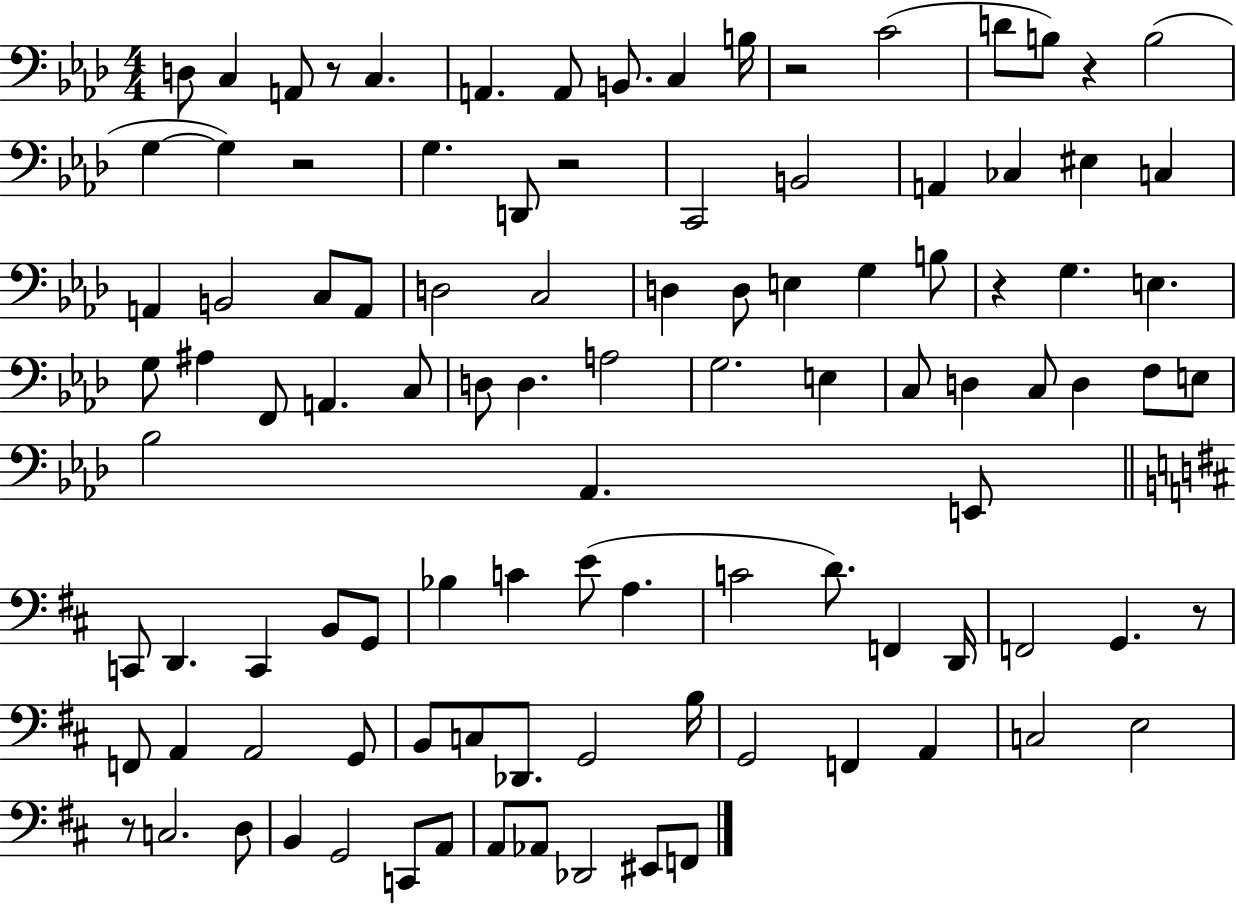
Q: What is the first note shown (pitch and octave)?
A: D3